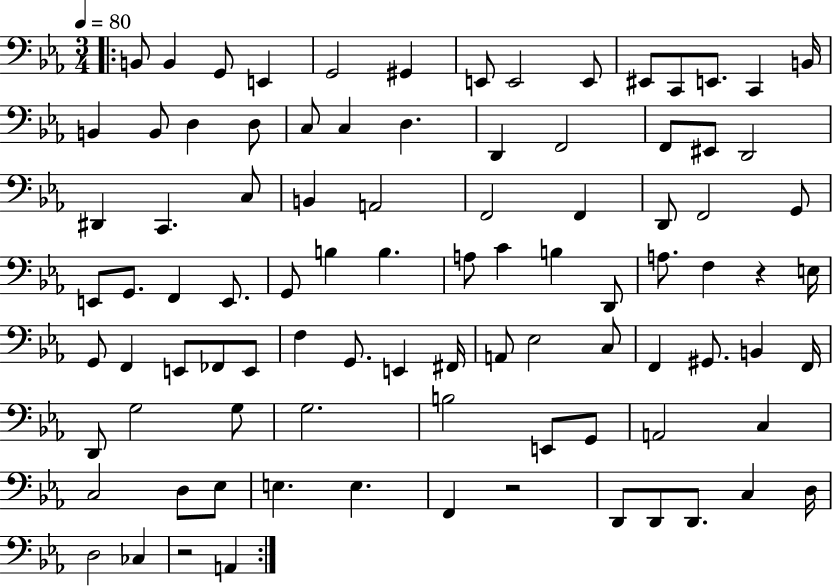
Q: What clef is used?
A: bass